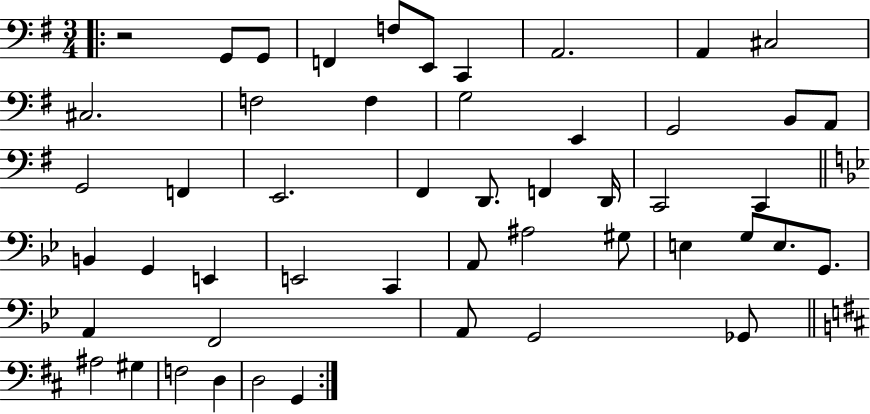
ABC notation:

X:1
T:
M:3/4
L:1/8
K:G clef=bass
|: z4 G,, G,, | =F,,2 =F, E,, C,,2 | A,,6 | A,,2 ^C,4 |
^C,6 | =F,4 =F,2 | G,4 E,,2 | G,,4 B,, A,, |
G,,4 =F,,2 | E,,6 | F,,2 D,,3/2 =F,,2 D,,/2 | C,,4 C,,2 ||
K:Bb clef=bass
=B,,2 G,,2 =E,,2 | =E,,4 C,,2 | A,, ^A,4 ^G, | =E,2 G, =E,3/2 G,,3/2 |
A,,2 F,,4 | A,, G,,4 _G,, ||
K:D clef=bass
^A,4 ^G,2 | =F,4 D,2 | D,4 G,,2 :|